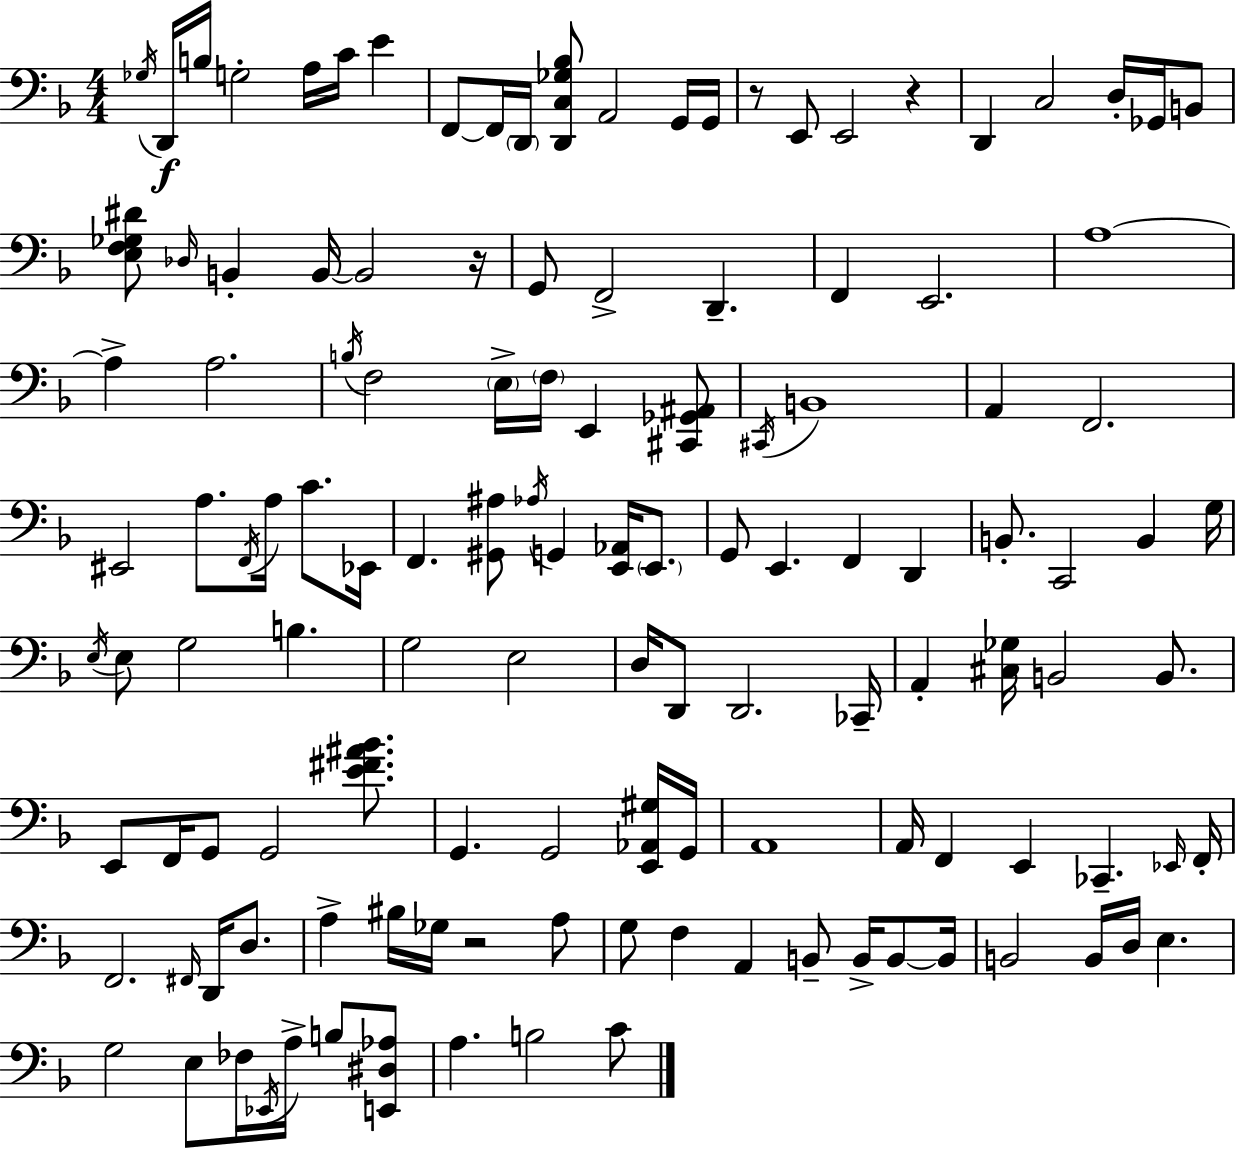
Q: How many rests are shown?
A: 4